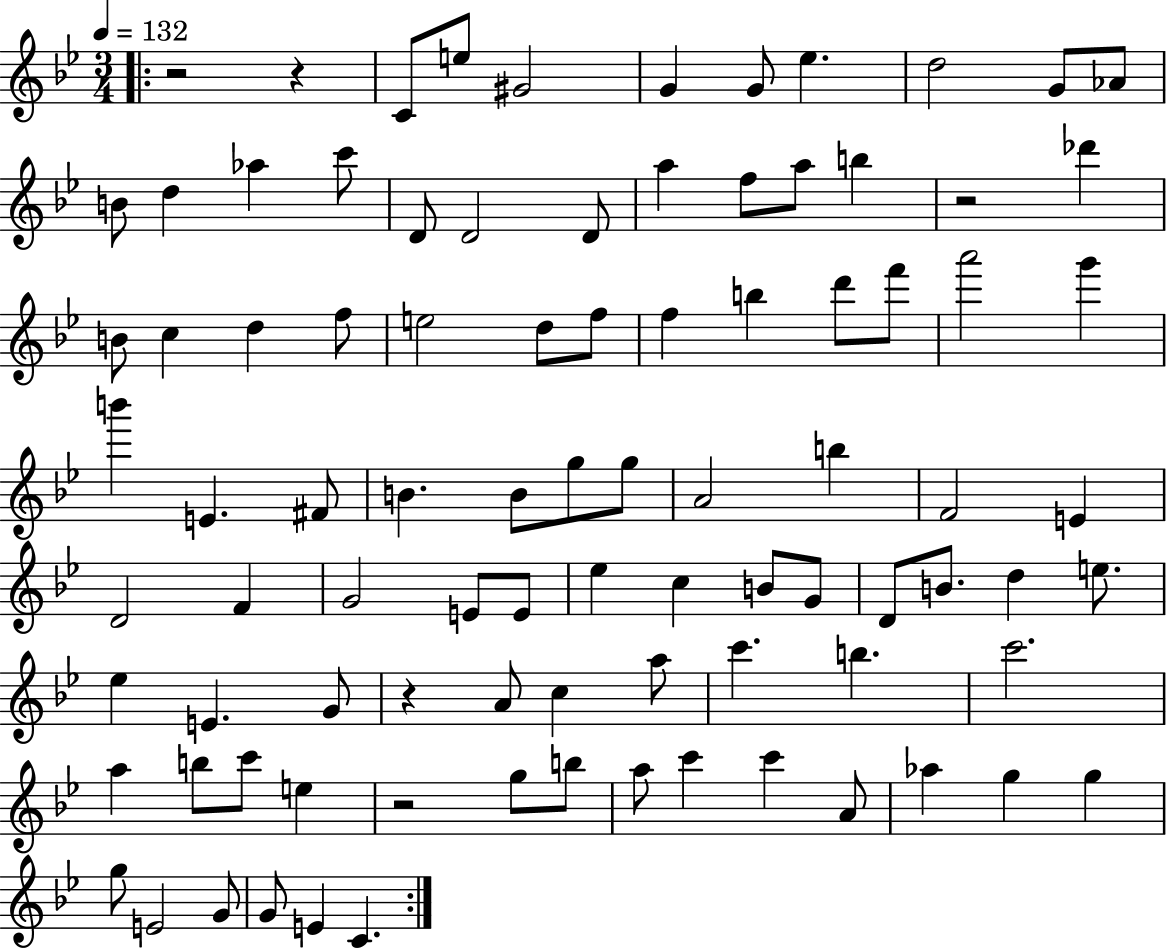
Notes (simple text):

R/h R/q C4/e E5/e G#4/h G4/q G4/e Eb5/q. D5/h G4/e Ab4/e B4/e D5/q Ab5/q C6/e D4/e D4/h D4/e A5/q F5/e A5/e B5/q R/h Db6/q B4/e C5/q D5/q F5/e E5/h D5/e F5/e F5/q B5/q D6/e F6/e A6/h G6/q B6/q E4/q. F#4/e B4/q. B4/e G5/e G5/e A4/h B5/q F4/h E4/q D4/h F4/q G4/h E4/e E4/e Eb5/q C5/q B4/e G4/e D4/e B4/e. D5/q E5/e. Eb5/q E4/q. G4/e R/q A4/e C5/q A5/e C6/q. B5/q. C6/h. A5/q B5/e C6/e E5/q R/h G5/e B5/e A5/e C6/q C6/q A4/e Ab5/q G5/q G5/q G5/e E4/h G4/e G4/e E4/q C4/q.